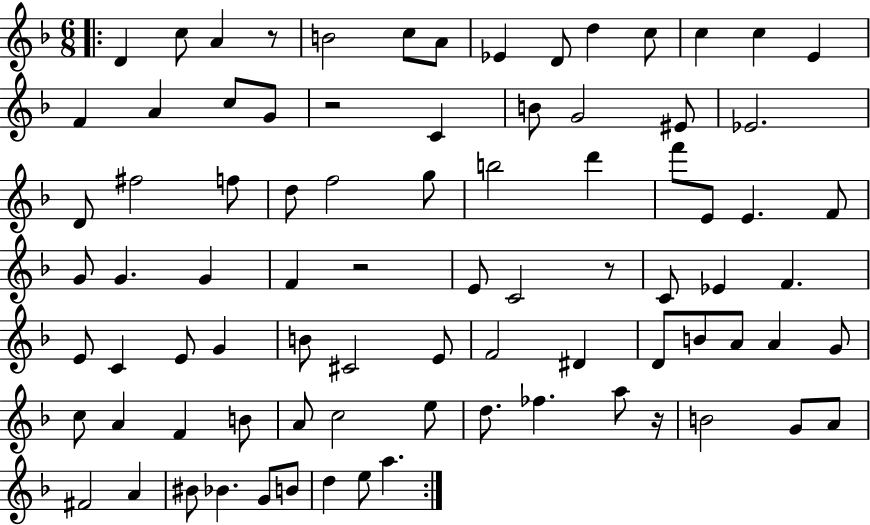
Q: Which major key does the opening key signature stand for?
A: F major